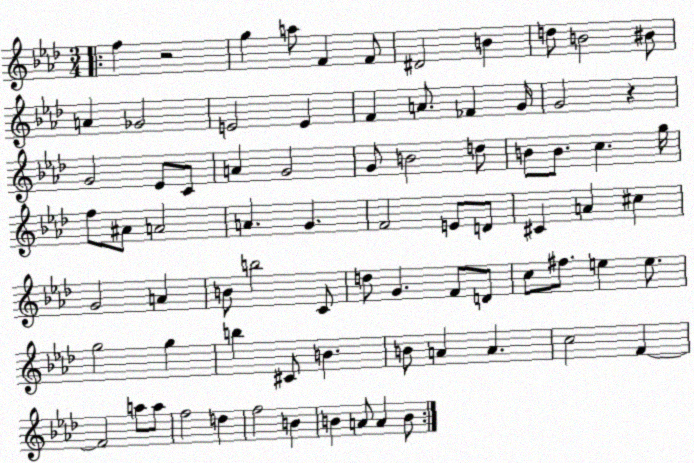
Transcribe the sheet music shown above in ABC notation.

X:1
T:
M:3/4
L:1/8
K:Ab
|: f2 z4 | g2 =a F2 F | ^D4 =B2 | =d =B4 ^B |
=A2 _G4 | =E4 =E2 | F2 =A3/2 _F2 G/2 | G4 z2 |
G4 E C | =A2 G4 | G =B4 =d | =B =B3/2 c3 g/2 |
f ^A =A4 | =A3 G3 | F4 =E =D | ^C2 =A2 ^c2 |
G4 =A2 | =B =b4 C | =d G3 F =D | c ^f3/2 =e2 =e3/2 |
g4 g2 | =b2 ^C =B3 | =B =A2 =A3 | c4 F2- |
F4 =a =a | f4 =d2 | f4 =B2 | =B2 =A =A2 =B :|